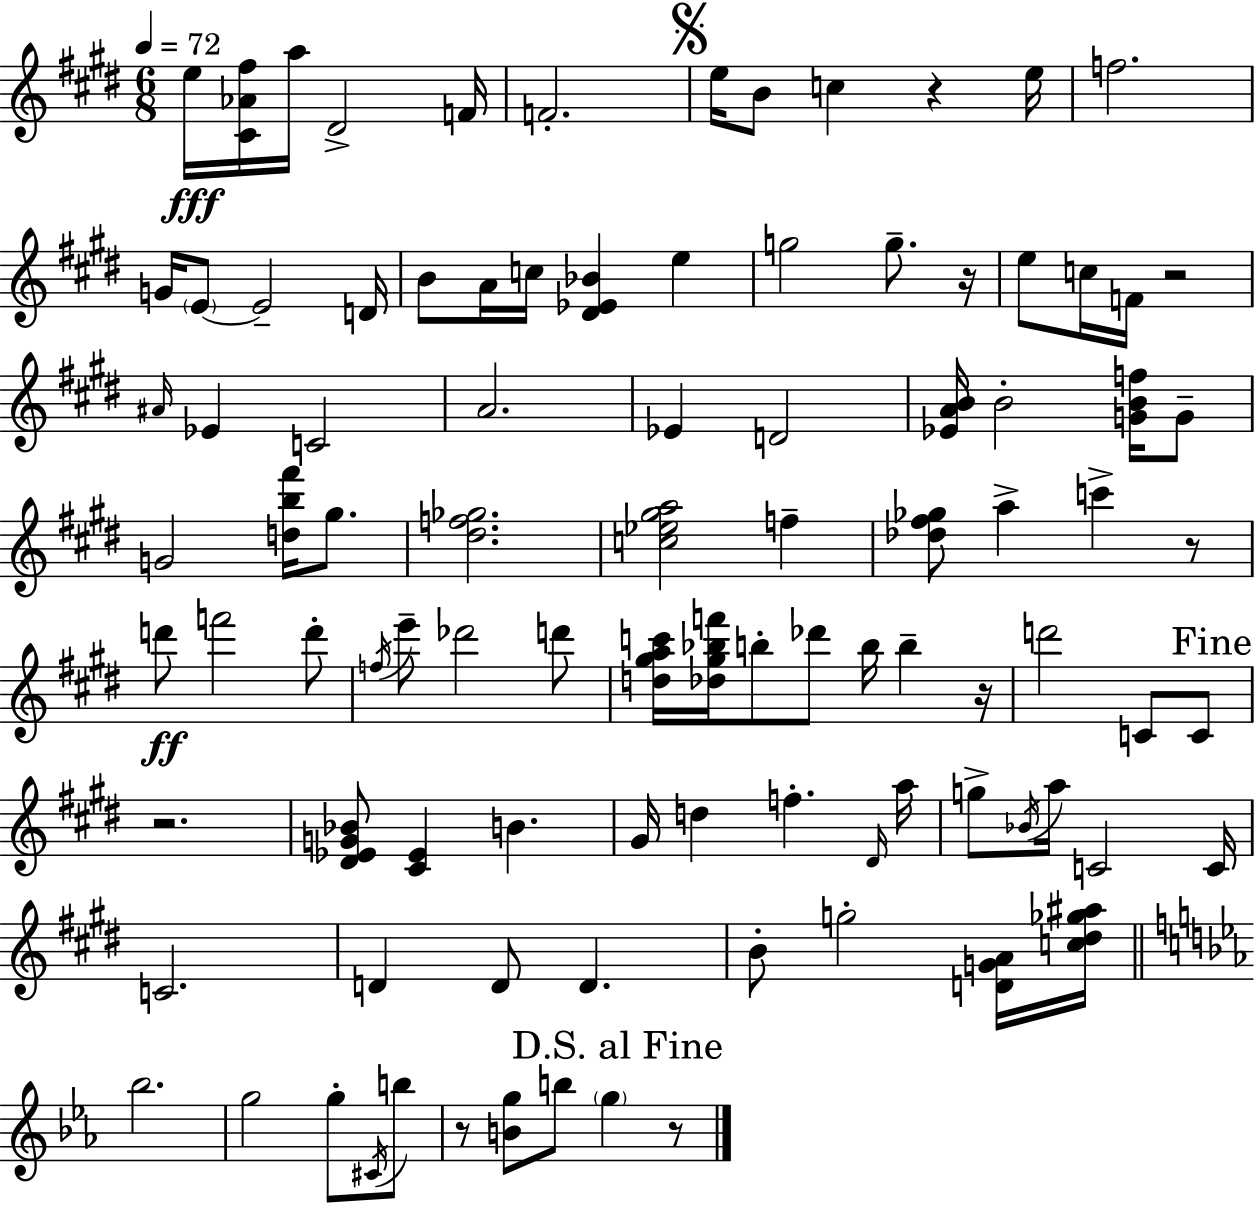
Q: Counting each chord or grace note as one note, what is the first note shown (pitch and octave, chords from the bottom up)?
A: E5